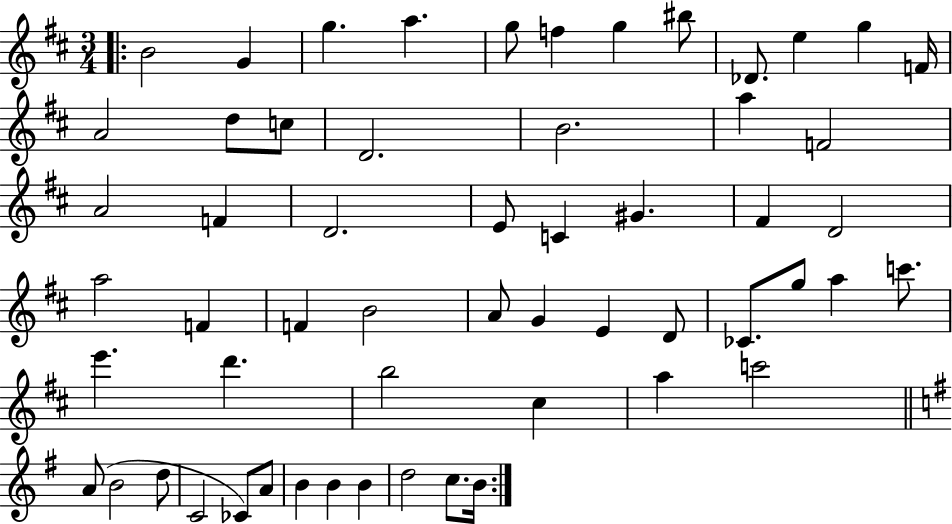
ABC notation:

X:1
T:
M:3/4
L:1/8
K:D
|: B4 G2 | g3 a3 | g =f2 g2 ^b | _D3/2 e2 g2 =F/2 |
A4 d =c | D6 | B6 | a2 =F4 |
A4 =F2 | D6 | E =C2 ^G3 | F2 D4 |
a4 =F2 | =F2 B4 | A G2 E2 D | _C3/2 g a2 =c'3/2 |
e'3 d'3 | b4 c2 | a2 =c'4 ||
K:G
(A B4 d | C4 _C) A | B2 B2 B2 | d4 c3/2 B/2 :|